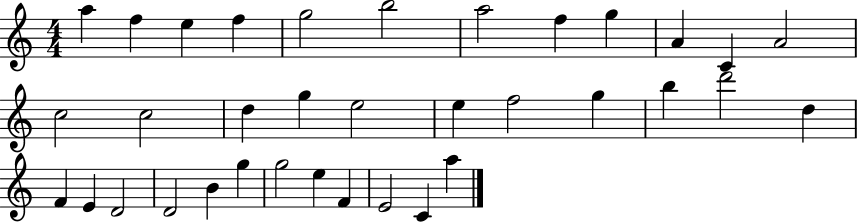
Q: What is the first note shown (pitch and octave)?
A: A5